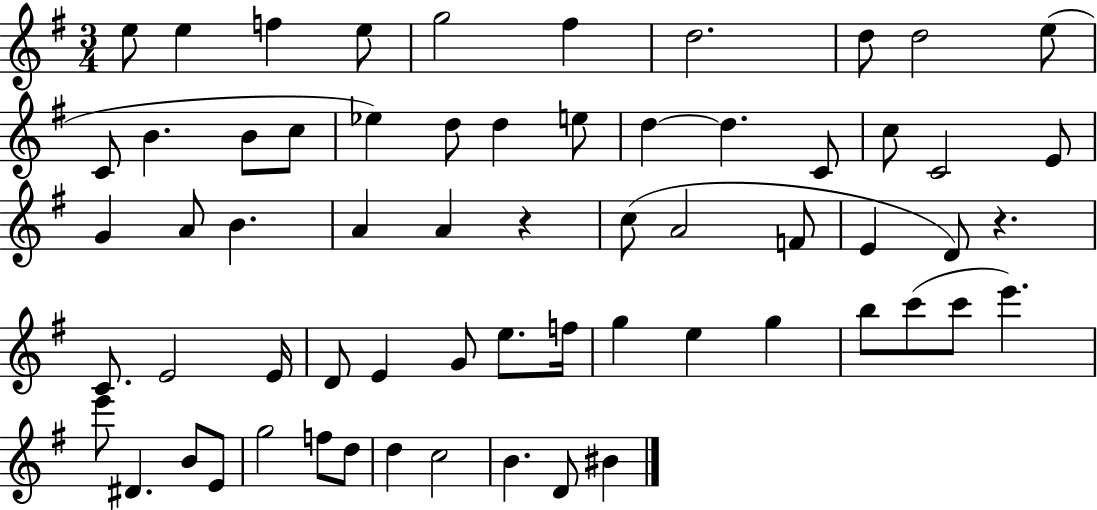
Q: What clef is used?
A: treble